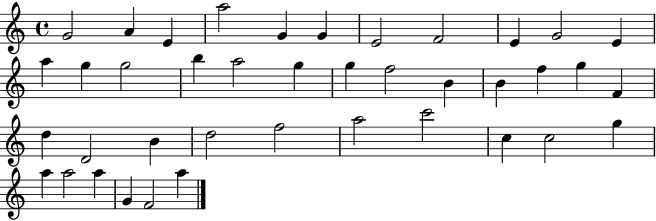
G4/h A4/q E4/q A5/h G4/q G4/q E4/h F4/h E4/q G4/h E4/q A5/q G5/q G5/h B5/q A5/h G5/q G5/q F5/h B4/q B4/q F5/q G5/q F4/q D5/q D4/h B4/q D5/h F5/h A5/h C6/h C5/q C5/h G5/q A5/q A5/h A5/q G4/q F4/h A5/q